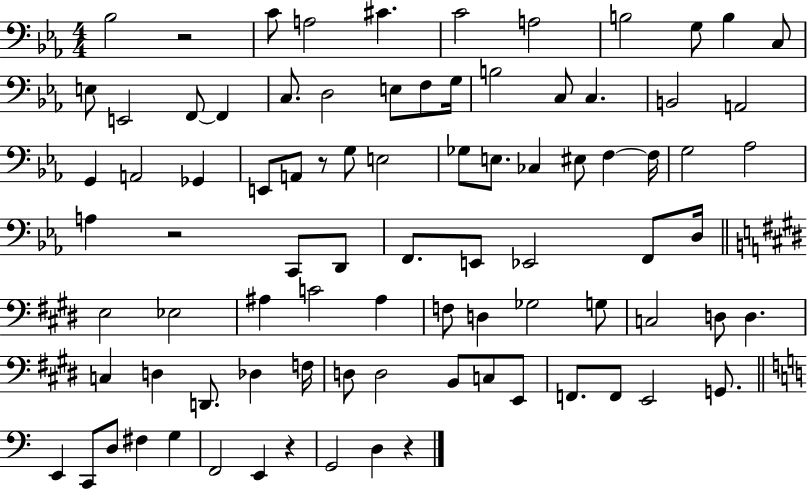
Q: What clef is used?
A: bass